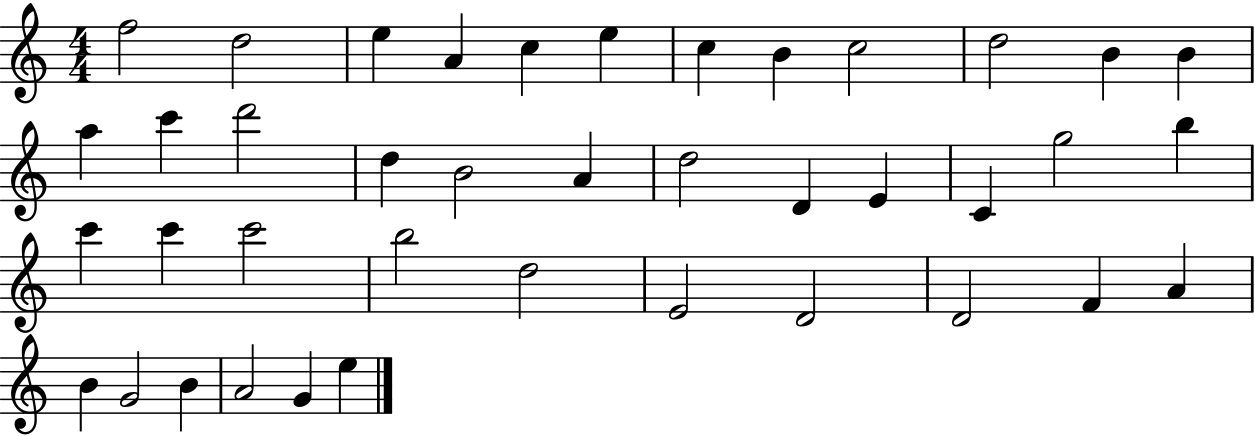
F5/h D5/h E5/q A4/q C5/q E5/q C5/q B4/q C5/h D5/h B4/q B4/q A5/q C6/q D6/h D5/q B4/h A4/q D5/h D4/q E4/q C4/q G5/h B5/q C6/q C6/q C6/h B5/h D5/h E4/h D4/h D4/h F4/q A4/q B4/q G4/h B4/q A4/h G4/q E5/q